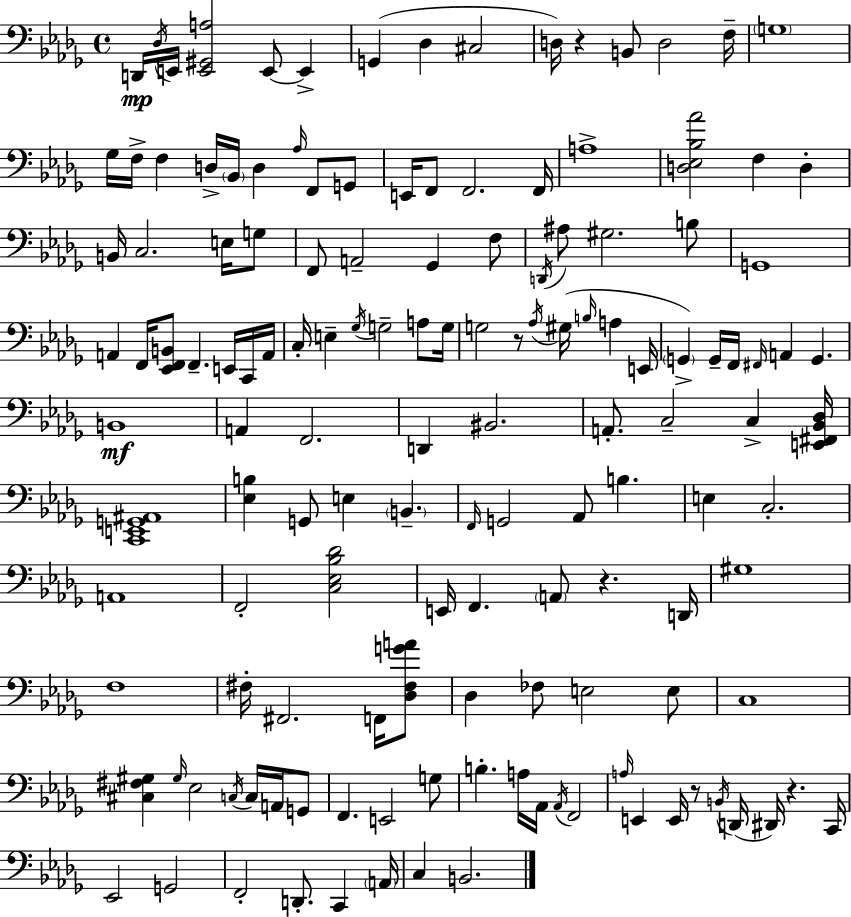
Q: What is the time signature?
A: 4/4